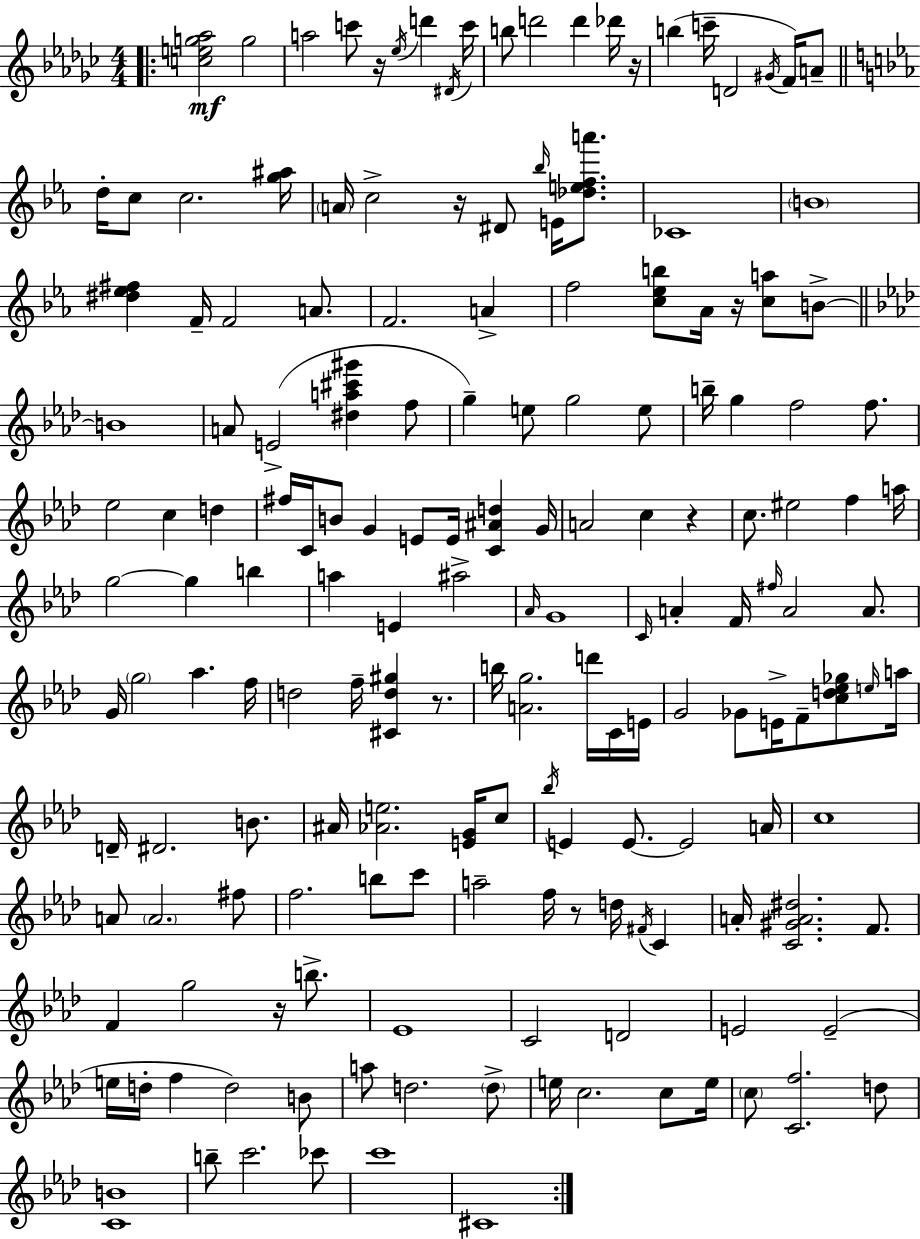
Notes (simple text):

[C5,E5,G5,Ab5]/h G5/h A5/h C6/e R/s {Eb5/s} D6/q {D#4/s} C6/s B5/e D6/h D6/q Db6/s R/s B5/q C6/s D4/h {G#4/s} F4/s A4/e D5/s C5/e C5/h. [G5,A#5]/s A4/s C5/h R/s D#4/e {Bb5/s} E4/s [Db5,E5,F5,A6]/e. Cb4/w B4/w [D#5,Eb5,F#5]/q F4/s F4/h A4/e. F4/h. A4/q F5/h [C5,Eb5,B5]/e Ab4/s R/s [C5,A5]/e B4/e B4/w A4/e E4/h [D#5,A5,C#6,G#6]/q F5/e G5/q E5/e G5/h E5/e B5/s G5/q F5/h F5/e. Eb5/h C5/q D5/q F#5/s C4/s B4/e G4/q E4/e E4/s [C4,A#4,D5]/q G4/s A4/h C5/q R/q C5/e. E#5/h F5/q A5/s G5/h G5/q B5/q A5/q E4/q A#5/h {Ab4/s} G4/w {C4/s} A4/q F4/s {F#5/s} A4/h A4/e. G4/s G5/h Ab5/q. F5/s D5/h F5/s [C#4,D5,G#5]/q R/e. B5/s [A4,G5]/h. D6/s C4/s E4/s G4/h Gb4/e E4/s F4/e [C5,D5,Eb5,Gb5]/e {E5/s} A5/s D4/s D#4/h. B4/e. A#4/s [Ab4,E5]/h. [E4,G4]/s C5/e {Bb5/s} E4/q E4/e. E4/h A4/s C5/w A4/e A4/h. F#5/e F5/h. B5/e C6/e A5/h F5/s R/e D5/s {F#4/s} C4/q A4/s [C4,G#4,A4,D#5]/h. F4/e. F4/q G5/h R/s B5/e. Eb4/w C4/h D4/h E4/h E4/h E5/s D5/s F5/q D5/h B4/e A5/e D5/h. D5/e E5/s C5/h. C5/e E5/s C5/e [C4,F5]/h. D5/e [C4,B4]/w B5/e C6/h. Cb6/e C6/w C#4/w